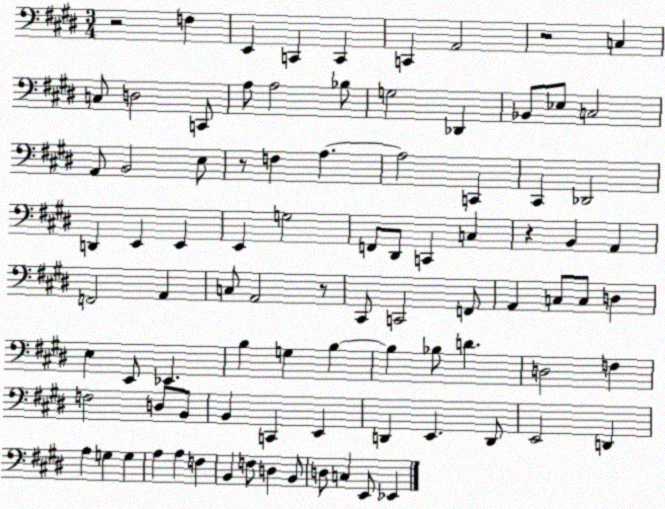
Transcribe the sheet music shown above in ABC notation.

X:1
T:
M:3/4
L:1/8
K:E clef=bass
z4 =F,2 | E,,2 =C,,2 =C,,2 | =C,,2 A,,4 | z4 =C,2 |
=C, =D,4 =C,, | A, A,4 _B, | =G,4 _D,,2 | _B,, _E, =C,4 |
A,, B,,4 E, | z =F,2 A,3- | A,4 =C,,2 | C,,2 _D,,4 |
=D,,2 E,,2 E,,2 | E,,2 =G,4 | =F,, D,, =C,,2 =C,2 | z2 B,,2 A,,2 |
=F,,4 A,,2 | =C, A,,4 z | C,, =C,,4 =F,, | A,,2 =C, =C, =D,2 |
E,2 E,, _E,,3 | B,2 =G,2 B,2- | B,2 _B, =D3 | =D,4 =F,2 |
=F,4 =D, B,, | B,,2 =C,,2 E,,2 | =D,,2 E,,3 =D,, | E,,4 =D,,2 |
A,2 =G,2 =G,2 | A,2 A,2 =F,2 | B,,2 =F, =D,2 B,, | =D, =C,2 E,, _E,,2 |]